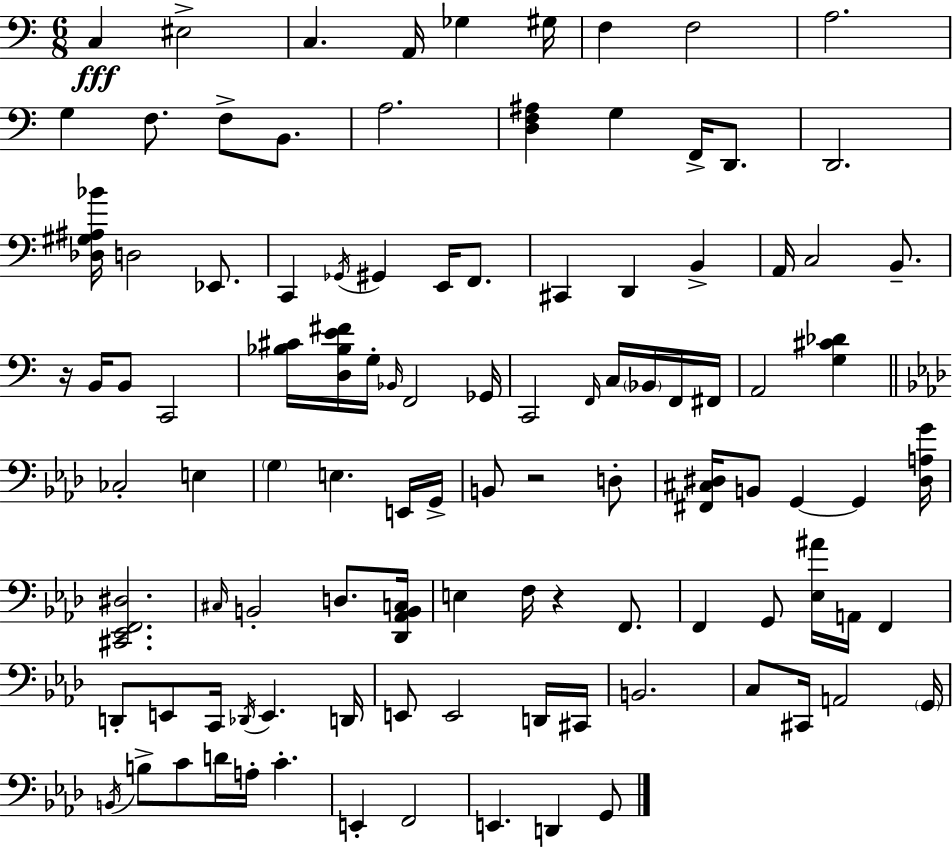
X:1
T:
M:6/8
L:1/8
K:Am clef=bass
!fff!C,2 !accent!^E,4 | C,3 A,,/2 _G,2 ^G,/2 | F,2 F,4 | A,6 |
G,2 F,3/2 !accent!F, B,,3/2 | A,6 | [D,F,^A,]2 G,2 !accent!F,,/2 D,,3/2 | D,,6 |
[_D,^G,^A,_B]/2 =D,4 _E,,3/2 | C,,2 {/_G,,/2} ^G,,2 E,,/2 F,,3/2 | ^C,,2 D,,2 !accent!B,,2 | A,,/2 C,4 !tenuto!B,,3/2 |
z/2 B,,/2 B,, C,,4 | [_B,^C]/2 [D,_B,E^F]/2 .G,/2 {_B,,/2} =F,,4 _G,,/2 | C,,4 {F,,/2} C,/2 _B,,/2 F,,/2 ^F,,/2 | A,,4 [G,^C_D]2 ||
K:Fm clef=bass
._C,4 =E,2 | G,2 =E,3 =E,,/2 !accent!G,,/2 | =B,, z4 .=D, | [^F,,^C,^D,]/2 =B,, G,,2- G,,2 [^D,=A,G]/2 |
[^C,,E,,F,,^D,]6 | {^C,/2} .=B,,4 =D,3/2 [_D,,A,,=B,,=C,]/2 | =E,2 F,/2 z2 F,,3/2 | F,,2 G,, [E,^A]/2 =A,,/2 F,,2 |
.=D,, =E,, C,,/2 {/_D,,/2} =E,,3 =D,,/2 | =E,, =E,,4 =D,,/2 ^C,,/2 | =B,,6 | C, ^C,,/2 =A,,4 G,,/2 |
{/=B,,/2} !accent!=B, C =D/2 .=A,/2 .C3 | .=E,,2 F,,4 | =E,,3 =D,,2 G,, |]